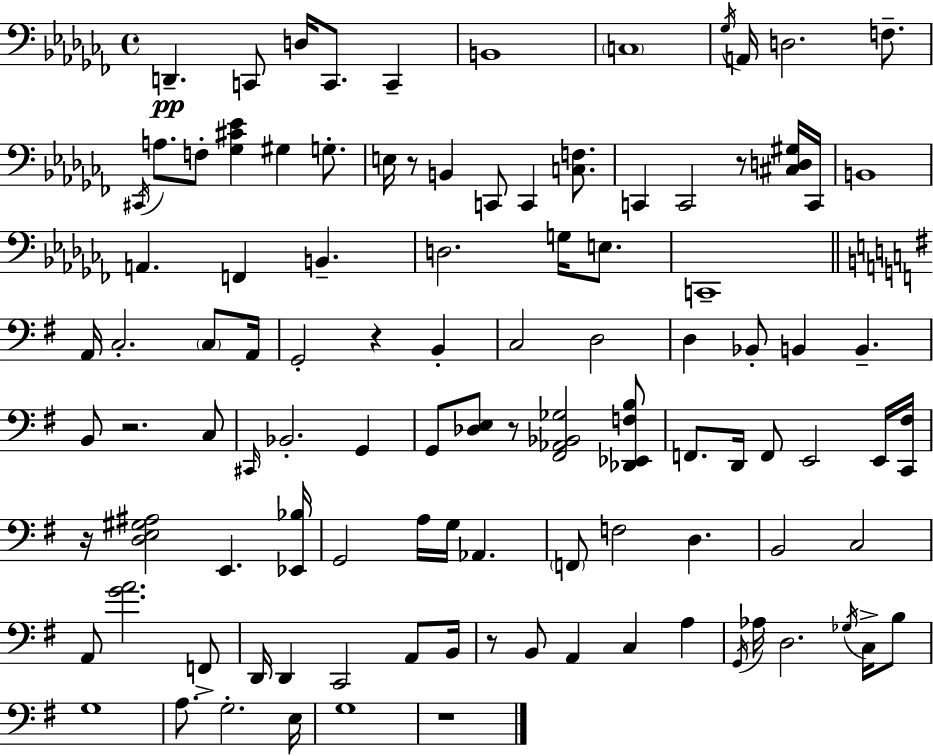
D2/q. C2/e D3/s C2/e. C2/q B2/w C3/w {Gb3/s} A2/s D3/h. F3/e. {C#2/s} A3/e. F3/e [Gb3,C#4,Eb4]/q G#3/q G3/e. E3/s R/e B2/q C2/e C2/q [C3,F3]/e. C2/q C2/h R/e [C#3,D3,G#3]/s C2/s B2/w A2/q. F2/q B2/q. D3/h. G3/s E3/e. C2/w A2/s C3/h. C3/e A2/s G2/h R/q B2/q C3/h D3/h D3/q Bb2/e B2/q B2/q. B2/e R/h. C3/e {C#2/s} Bb2/h. G2/q G2/e [Db3,E3]/e R/e [F#2,Ab2,Bb2,Gb3]/h [Db2,Eb2,F3,B3]/e F2/e. D2/s F2/e E2/h E2/s [C2,F#3]/s R/s [D3,E3,G#3,A#3]/h E2/q. [Eb2,Bb3]/s G2/h A3/s G3/s Ab2/q. F2/e F3/h D3/q. B2/h C3/h A2/e [G4,A4]/h. F2/e D2/s D2/q C2/h A2/e B2/s R/e B2/e A2/q C3/q A3/q {G2/s} Ab3/s D3/h. {Gb3/s} C3/s B3/e G3/w A3/e. G3/h. E3/s G3/w R/w